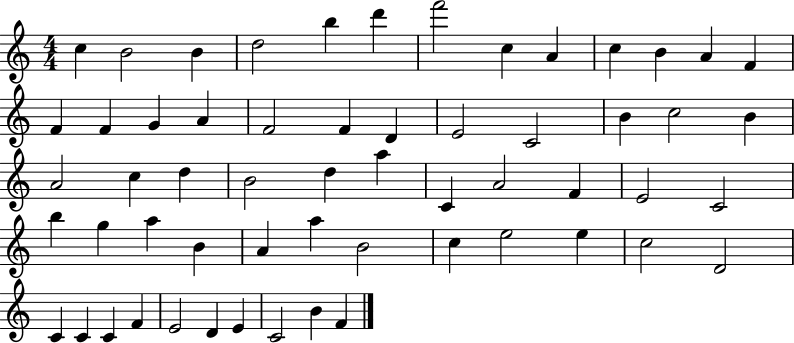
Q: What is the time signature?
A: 4/4